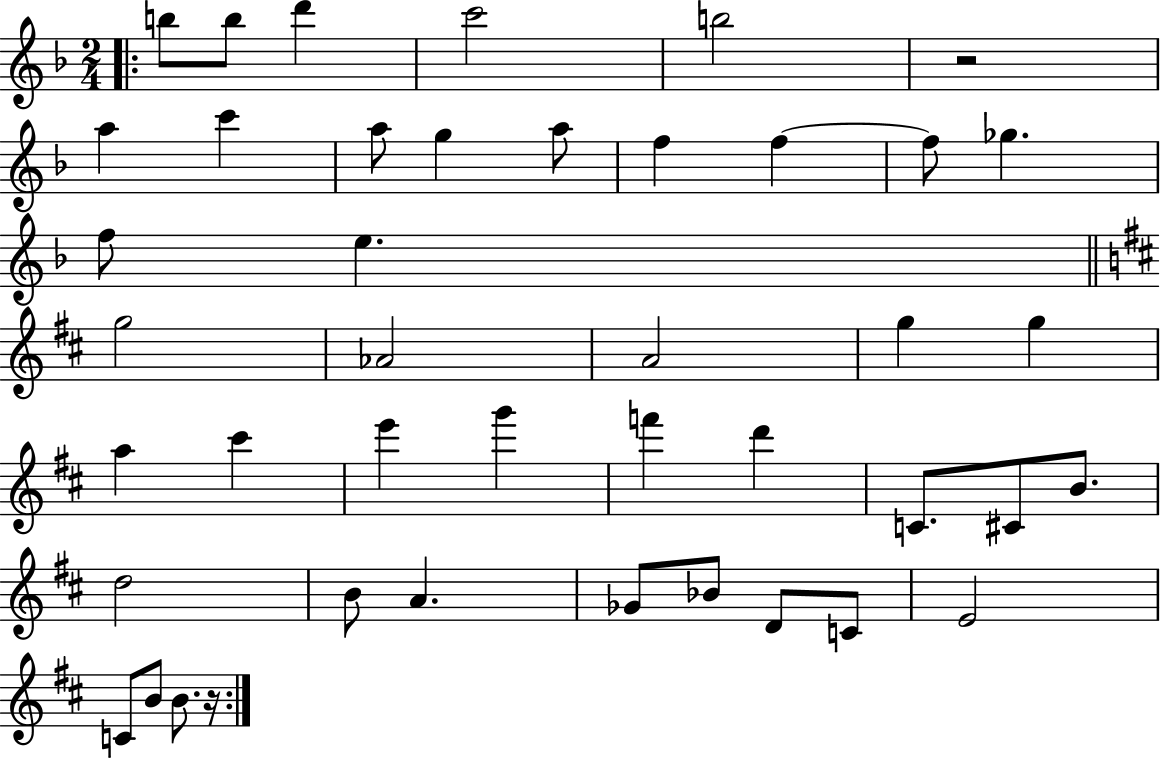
{
  \clef treble
  \numericTimeSignature
  \time 2/4
  \key f \major
  \repeat volta 2 { \bar ".|:" b''8 b''8 d'''4 | c'''2 | b''2 | r2 | \break a''4 c'''4 | a''8 g''4 a''8 | f''4 f''4~ | f''8 ges''4. | \break f''8 e''4. | \bar "||" \break \key b \minor g''2 | aes'2 | a'2 | g''4 g''4 | \break a''4 cis'''4 | e'''4 g'''4 | f'''4 d'''4 | c'8. cis'8 b'8. | \break d''2 | b'8 a'4. | ges'8 bes'8 d'8 c'8 | e'2 | \break c'8 b'8 b'8. r16 | }
}